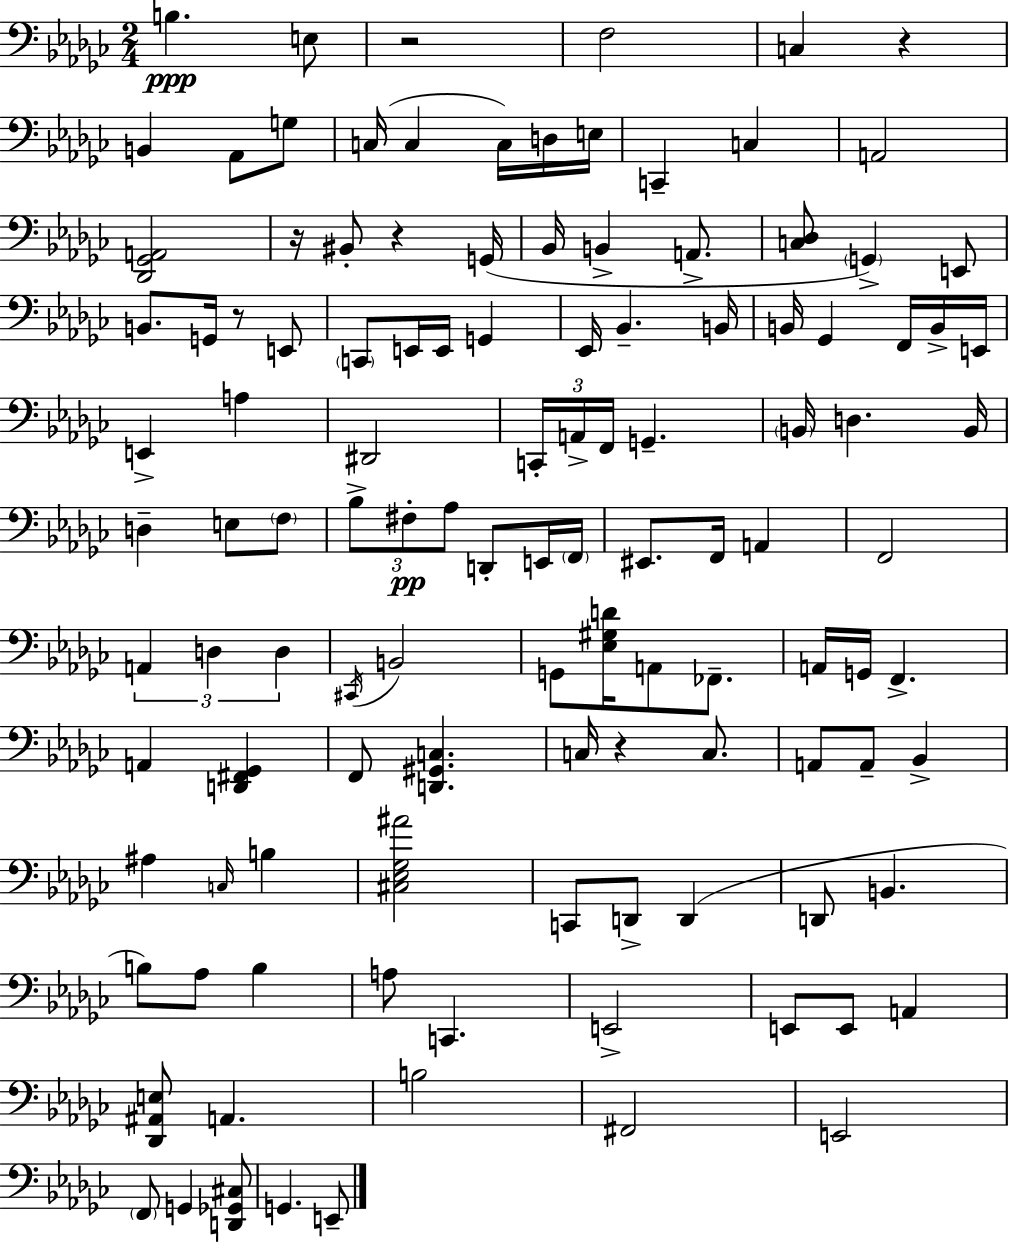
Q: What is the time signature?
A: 2/4